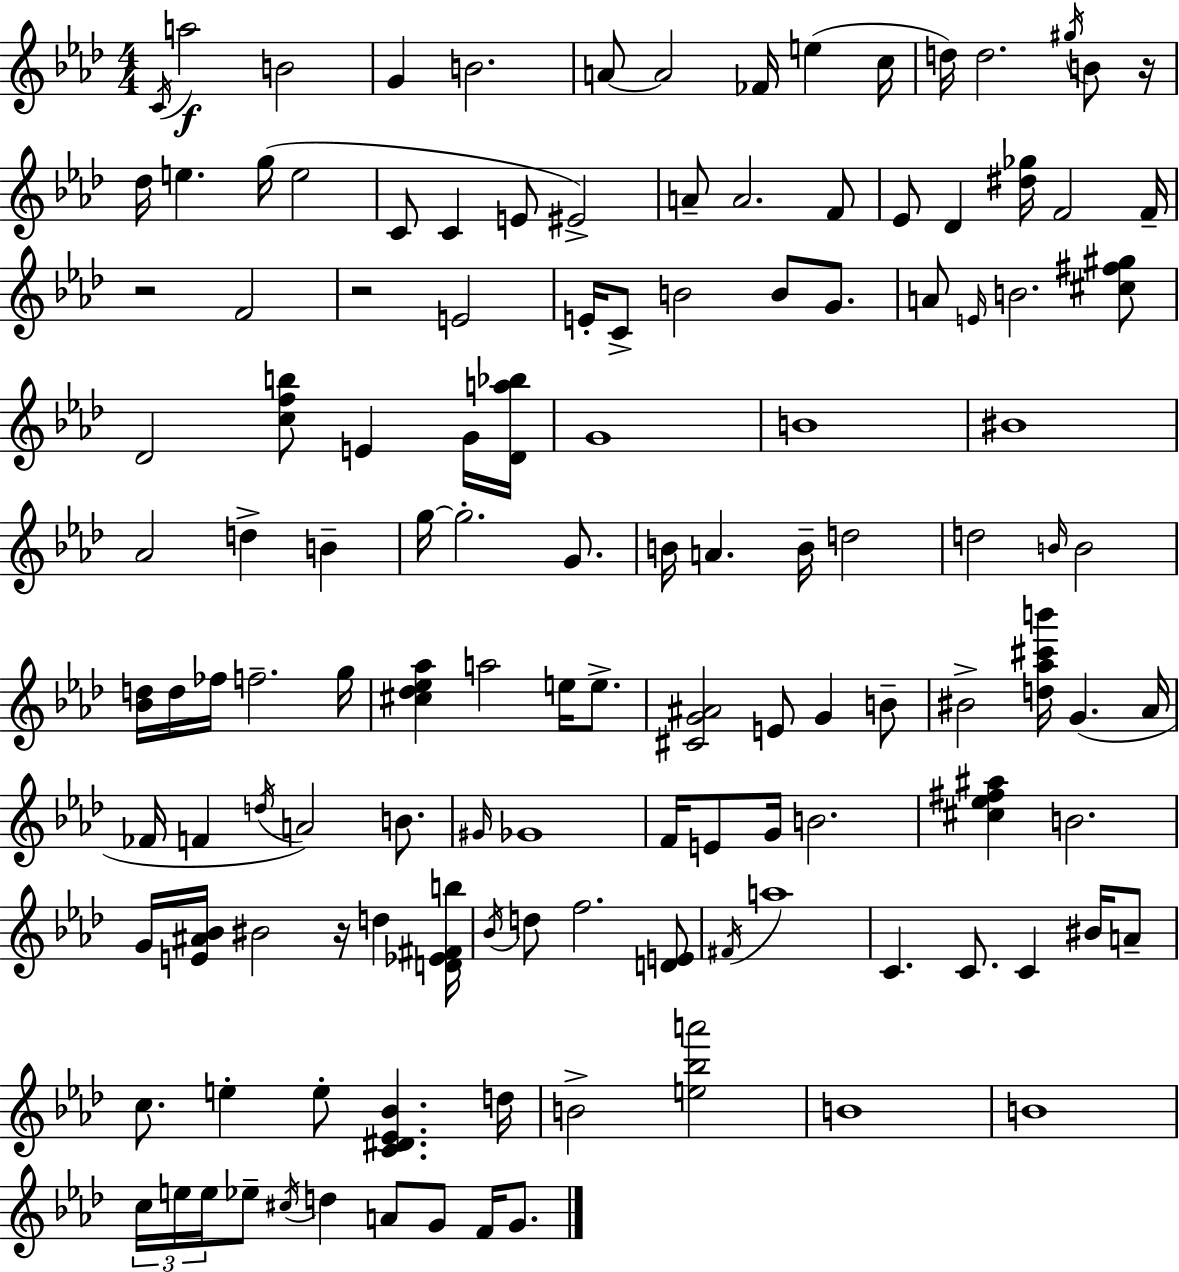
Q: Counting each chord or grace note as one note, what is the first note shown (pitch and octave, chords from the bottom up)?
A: C4